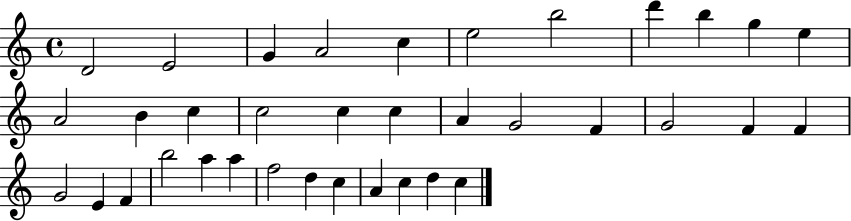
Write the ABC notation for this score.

X:1
T:
M:C
L:1/8
K:C
D4 E4 | G2 A4 c2 | e4 b4 | d'2 b2 g2 e2 |
A4 B2 c2 | c4 c2 c2 | A2 G4 F2 | G4 F2 F2 |
G4 E2 F2 | b4 a2 a2 | f4 d2 c2 | A2 c2 d2 c2 |]